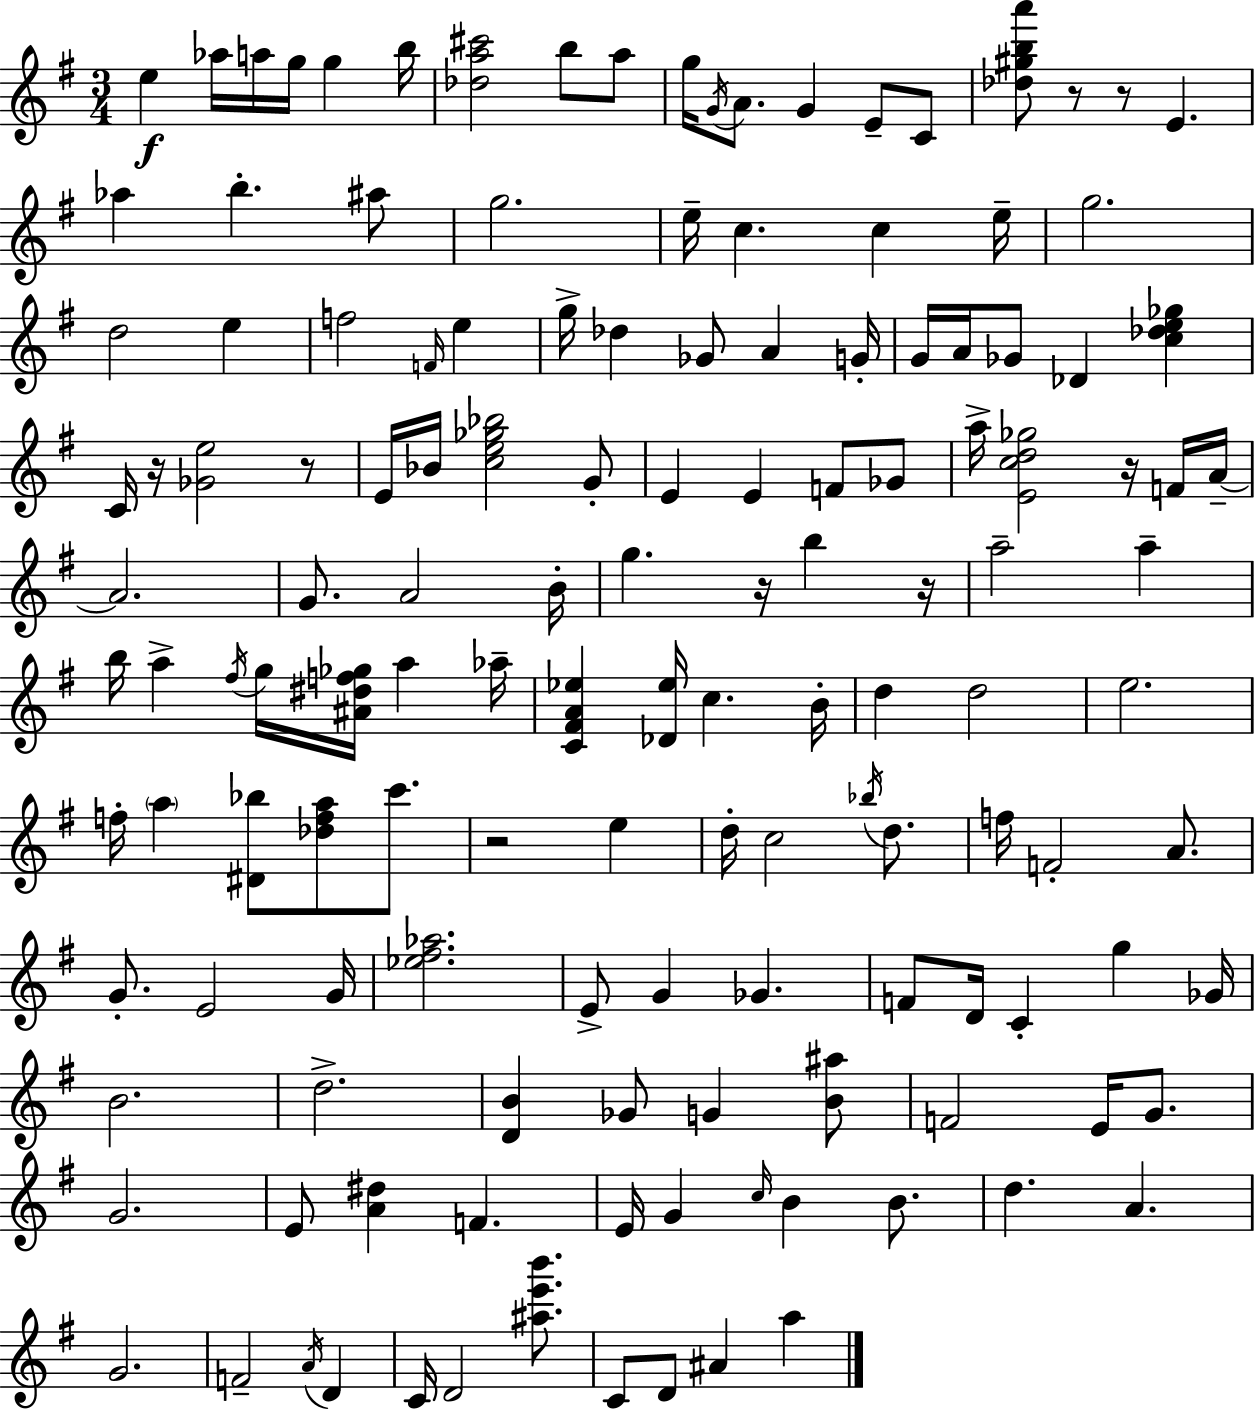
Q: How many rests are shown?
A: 8